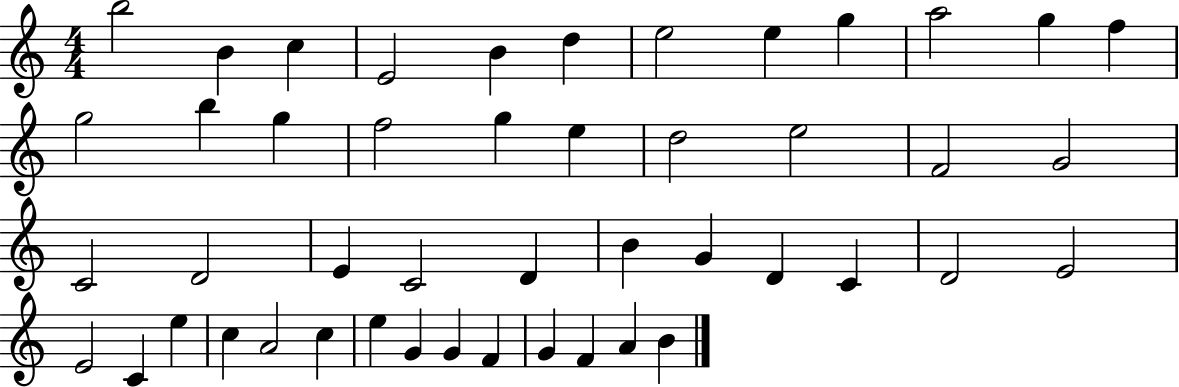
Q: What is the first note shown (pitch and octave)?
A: B5